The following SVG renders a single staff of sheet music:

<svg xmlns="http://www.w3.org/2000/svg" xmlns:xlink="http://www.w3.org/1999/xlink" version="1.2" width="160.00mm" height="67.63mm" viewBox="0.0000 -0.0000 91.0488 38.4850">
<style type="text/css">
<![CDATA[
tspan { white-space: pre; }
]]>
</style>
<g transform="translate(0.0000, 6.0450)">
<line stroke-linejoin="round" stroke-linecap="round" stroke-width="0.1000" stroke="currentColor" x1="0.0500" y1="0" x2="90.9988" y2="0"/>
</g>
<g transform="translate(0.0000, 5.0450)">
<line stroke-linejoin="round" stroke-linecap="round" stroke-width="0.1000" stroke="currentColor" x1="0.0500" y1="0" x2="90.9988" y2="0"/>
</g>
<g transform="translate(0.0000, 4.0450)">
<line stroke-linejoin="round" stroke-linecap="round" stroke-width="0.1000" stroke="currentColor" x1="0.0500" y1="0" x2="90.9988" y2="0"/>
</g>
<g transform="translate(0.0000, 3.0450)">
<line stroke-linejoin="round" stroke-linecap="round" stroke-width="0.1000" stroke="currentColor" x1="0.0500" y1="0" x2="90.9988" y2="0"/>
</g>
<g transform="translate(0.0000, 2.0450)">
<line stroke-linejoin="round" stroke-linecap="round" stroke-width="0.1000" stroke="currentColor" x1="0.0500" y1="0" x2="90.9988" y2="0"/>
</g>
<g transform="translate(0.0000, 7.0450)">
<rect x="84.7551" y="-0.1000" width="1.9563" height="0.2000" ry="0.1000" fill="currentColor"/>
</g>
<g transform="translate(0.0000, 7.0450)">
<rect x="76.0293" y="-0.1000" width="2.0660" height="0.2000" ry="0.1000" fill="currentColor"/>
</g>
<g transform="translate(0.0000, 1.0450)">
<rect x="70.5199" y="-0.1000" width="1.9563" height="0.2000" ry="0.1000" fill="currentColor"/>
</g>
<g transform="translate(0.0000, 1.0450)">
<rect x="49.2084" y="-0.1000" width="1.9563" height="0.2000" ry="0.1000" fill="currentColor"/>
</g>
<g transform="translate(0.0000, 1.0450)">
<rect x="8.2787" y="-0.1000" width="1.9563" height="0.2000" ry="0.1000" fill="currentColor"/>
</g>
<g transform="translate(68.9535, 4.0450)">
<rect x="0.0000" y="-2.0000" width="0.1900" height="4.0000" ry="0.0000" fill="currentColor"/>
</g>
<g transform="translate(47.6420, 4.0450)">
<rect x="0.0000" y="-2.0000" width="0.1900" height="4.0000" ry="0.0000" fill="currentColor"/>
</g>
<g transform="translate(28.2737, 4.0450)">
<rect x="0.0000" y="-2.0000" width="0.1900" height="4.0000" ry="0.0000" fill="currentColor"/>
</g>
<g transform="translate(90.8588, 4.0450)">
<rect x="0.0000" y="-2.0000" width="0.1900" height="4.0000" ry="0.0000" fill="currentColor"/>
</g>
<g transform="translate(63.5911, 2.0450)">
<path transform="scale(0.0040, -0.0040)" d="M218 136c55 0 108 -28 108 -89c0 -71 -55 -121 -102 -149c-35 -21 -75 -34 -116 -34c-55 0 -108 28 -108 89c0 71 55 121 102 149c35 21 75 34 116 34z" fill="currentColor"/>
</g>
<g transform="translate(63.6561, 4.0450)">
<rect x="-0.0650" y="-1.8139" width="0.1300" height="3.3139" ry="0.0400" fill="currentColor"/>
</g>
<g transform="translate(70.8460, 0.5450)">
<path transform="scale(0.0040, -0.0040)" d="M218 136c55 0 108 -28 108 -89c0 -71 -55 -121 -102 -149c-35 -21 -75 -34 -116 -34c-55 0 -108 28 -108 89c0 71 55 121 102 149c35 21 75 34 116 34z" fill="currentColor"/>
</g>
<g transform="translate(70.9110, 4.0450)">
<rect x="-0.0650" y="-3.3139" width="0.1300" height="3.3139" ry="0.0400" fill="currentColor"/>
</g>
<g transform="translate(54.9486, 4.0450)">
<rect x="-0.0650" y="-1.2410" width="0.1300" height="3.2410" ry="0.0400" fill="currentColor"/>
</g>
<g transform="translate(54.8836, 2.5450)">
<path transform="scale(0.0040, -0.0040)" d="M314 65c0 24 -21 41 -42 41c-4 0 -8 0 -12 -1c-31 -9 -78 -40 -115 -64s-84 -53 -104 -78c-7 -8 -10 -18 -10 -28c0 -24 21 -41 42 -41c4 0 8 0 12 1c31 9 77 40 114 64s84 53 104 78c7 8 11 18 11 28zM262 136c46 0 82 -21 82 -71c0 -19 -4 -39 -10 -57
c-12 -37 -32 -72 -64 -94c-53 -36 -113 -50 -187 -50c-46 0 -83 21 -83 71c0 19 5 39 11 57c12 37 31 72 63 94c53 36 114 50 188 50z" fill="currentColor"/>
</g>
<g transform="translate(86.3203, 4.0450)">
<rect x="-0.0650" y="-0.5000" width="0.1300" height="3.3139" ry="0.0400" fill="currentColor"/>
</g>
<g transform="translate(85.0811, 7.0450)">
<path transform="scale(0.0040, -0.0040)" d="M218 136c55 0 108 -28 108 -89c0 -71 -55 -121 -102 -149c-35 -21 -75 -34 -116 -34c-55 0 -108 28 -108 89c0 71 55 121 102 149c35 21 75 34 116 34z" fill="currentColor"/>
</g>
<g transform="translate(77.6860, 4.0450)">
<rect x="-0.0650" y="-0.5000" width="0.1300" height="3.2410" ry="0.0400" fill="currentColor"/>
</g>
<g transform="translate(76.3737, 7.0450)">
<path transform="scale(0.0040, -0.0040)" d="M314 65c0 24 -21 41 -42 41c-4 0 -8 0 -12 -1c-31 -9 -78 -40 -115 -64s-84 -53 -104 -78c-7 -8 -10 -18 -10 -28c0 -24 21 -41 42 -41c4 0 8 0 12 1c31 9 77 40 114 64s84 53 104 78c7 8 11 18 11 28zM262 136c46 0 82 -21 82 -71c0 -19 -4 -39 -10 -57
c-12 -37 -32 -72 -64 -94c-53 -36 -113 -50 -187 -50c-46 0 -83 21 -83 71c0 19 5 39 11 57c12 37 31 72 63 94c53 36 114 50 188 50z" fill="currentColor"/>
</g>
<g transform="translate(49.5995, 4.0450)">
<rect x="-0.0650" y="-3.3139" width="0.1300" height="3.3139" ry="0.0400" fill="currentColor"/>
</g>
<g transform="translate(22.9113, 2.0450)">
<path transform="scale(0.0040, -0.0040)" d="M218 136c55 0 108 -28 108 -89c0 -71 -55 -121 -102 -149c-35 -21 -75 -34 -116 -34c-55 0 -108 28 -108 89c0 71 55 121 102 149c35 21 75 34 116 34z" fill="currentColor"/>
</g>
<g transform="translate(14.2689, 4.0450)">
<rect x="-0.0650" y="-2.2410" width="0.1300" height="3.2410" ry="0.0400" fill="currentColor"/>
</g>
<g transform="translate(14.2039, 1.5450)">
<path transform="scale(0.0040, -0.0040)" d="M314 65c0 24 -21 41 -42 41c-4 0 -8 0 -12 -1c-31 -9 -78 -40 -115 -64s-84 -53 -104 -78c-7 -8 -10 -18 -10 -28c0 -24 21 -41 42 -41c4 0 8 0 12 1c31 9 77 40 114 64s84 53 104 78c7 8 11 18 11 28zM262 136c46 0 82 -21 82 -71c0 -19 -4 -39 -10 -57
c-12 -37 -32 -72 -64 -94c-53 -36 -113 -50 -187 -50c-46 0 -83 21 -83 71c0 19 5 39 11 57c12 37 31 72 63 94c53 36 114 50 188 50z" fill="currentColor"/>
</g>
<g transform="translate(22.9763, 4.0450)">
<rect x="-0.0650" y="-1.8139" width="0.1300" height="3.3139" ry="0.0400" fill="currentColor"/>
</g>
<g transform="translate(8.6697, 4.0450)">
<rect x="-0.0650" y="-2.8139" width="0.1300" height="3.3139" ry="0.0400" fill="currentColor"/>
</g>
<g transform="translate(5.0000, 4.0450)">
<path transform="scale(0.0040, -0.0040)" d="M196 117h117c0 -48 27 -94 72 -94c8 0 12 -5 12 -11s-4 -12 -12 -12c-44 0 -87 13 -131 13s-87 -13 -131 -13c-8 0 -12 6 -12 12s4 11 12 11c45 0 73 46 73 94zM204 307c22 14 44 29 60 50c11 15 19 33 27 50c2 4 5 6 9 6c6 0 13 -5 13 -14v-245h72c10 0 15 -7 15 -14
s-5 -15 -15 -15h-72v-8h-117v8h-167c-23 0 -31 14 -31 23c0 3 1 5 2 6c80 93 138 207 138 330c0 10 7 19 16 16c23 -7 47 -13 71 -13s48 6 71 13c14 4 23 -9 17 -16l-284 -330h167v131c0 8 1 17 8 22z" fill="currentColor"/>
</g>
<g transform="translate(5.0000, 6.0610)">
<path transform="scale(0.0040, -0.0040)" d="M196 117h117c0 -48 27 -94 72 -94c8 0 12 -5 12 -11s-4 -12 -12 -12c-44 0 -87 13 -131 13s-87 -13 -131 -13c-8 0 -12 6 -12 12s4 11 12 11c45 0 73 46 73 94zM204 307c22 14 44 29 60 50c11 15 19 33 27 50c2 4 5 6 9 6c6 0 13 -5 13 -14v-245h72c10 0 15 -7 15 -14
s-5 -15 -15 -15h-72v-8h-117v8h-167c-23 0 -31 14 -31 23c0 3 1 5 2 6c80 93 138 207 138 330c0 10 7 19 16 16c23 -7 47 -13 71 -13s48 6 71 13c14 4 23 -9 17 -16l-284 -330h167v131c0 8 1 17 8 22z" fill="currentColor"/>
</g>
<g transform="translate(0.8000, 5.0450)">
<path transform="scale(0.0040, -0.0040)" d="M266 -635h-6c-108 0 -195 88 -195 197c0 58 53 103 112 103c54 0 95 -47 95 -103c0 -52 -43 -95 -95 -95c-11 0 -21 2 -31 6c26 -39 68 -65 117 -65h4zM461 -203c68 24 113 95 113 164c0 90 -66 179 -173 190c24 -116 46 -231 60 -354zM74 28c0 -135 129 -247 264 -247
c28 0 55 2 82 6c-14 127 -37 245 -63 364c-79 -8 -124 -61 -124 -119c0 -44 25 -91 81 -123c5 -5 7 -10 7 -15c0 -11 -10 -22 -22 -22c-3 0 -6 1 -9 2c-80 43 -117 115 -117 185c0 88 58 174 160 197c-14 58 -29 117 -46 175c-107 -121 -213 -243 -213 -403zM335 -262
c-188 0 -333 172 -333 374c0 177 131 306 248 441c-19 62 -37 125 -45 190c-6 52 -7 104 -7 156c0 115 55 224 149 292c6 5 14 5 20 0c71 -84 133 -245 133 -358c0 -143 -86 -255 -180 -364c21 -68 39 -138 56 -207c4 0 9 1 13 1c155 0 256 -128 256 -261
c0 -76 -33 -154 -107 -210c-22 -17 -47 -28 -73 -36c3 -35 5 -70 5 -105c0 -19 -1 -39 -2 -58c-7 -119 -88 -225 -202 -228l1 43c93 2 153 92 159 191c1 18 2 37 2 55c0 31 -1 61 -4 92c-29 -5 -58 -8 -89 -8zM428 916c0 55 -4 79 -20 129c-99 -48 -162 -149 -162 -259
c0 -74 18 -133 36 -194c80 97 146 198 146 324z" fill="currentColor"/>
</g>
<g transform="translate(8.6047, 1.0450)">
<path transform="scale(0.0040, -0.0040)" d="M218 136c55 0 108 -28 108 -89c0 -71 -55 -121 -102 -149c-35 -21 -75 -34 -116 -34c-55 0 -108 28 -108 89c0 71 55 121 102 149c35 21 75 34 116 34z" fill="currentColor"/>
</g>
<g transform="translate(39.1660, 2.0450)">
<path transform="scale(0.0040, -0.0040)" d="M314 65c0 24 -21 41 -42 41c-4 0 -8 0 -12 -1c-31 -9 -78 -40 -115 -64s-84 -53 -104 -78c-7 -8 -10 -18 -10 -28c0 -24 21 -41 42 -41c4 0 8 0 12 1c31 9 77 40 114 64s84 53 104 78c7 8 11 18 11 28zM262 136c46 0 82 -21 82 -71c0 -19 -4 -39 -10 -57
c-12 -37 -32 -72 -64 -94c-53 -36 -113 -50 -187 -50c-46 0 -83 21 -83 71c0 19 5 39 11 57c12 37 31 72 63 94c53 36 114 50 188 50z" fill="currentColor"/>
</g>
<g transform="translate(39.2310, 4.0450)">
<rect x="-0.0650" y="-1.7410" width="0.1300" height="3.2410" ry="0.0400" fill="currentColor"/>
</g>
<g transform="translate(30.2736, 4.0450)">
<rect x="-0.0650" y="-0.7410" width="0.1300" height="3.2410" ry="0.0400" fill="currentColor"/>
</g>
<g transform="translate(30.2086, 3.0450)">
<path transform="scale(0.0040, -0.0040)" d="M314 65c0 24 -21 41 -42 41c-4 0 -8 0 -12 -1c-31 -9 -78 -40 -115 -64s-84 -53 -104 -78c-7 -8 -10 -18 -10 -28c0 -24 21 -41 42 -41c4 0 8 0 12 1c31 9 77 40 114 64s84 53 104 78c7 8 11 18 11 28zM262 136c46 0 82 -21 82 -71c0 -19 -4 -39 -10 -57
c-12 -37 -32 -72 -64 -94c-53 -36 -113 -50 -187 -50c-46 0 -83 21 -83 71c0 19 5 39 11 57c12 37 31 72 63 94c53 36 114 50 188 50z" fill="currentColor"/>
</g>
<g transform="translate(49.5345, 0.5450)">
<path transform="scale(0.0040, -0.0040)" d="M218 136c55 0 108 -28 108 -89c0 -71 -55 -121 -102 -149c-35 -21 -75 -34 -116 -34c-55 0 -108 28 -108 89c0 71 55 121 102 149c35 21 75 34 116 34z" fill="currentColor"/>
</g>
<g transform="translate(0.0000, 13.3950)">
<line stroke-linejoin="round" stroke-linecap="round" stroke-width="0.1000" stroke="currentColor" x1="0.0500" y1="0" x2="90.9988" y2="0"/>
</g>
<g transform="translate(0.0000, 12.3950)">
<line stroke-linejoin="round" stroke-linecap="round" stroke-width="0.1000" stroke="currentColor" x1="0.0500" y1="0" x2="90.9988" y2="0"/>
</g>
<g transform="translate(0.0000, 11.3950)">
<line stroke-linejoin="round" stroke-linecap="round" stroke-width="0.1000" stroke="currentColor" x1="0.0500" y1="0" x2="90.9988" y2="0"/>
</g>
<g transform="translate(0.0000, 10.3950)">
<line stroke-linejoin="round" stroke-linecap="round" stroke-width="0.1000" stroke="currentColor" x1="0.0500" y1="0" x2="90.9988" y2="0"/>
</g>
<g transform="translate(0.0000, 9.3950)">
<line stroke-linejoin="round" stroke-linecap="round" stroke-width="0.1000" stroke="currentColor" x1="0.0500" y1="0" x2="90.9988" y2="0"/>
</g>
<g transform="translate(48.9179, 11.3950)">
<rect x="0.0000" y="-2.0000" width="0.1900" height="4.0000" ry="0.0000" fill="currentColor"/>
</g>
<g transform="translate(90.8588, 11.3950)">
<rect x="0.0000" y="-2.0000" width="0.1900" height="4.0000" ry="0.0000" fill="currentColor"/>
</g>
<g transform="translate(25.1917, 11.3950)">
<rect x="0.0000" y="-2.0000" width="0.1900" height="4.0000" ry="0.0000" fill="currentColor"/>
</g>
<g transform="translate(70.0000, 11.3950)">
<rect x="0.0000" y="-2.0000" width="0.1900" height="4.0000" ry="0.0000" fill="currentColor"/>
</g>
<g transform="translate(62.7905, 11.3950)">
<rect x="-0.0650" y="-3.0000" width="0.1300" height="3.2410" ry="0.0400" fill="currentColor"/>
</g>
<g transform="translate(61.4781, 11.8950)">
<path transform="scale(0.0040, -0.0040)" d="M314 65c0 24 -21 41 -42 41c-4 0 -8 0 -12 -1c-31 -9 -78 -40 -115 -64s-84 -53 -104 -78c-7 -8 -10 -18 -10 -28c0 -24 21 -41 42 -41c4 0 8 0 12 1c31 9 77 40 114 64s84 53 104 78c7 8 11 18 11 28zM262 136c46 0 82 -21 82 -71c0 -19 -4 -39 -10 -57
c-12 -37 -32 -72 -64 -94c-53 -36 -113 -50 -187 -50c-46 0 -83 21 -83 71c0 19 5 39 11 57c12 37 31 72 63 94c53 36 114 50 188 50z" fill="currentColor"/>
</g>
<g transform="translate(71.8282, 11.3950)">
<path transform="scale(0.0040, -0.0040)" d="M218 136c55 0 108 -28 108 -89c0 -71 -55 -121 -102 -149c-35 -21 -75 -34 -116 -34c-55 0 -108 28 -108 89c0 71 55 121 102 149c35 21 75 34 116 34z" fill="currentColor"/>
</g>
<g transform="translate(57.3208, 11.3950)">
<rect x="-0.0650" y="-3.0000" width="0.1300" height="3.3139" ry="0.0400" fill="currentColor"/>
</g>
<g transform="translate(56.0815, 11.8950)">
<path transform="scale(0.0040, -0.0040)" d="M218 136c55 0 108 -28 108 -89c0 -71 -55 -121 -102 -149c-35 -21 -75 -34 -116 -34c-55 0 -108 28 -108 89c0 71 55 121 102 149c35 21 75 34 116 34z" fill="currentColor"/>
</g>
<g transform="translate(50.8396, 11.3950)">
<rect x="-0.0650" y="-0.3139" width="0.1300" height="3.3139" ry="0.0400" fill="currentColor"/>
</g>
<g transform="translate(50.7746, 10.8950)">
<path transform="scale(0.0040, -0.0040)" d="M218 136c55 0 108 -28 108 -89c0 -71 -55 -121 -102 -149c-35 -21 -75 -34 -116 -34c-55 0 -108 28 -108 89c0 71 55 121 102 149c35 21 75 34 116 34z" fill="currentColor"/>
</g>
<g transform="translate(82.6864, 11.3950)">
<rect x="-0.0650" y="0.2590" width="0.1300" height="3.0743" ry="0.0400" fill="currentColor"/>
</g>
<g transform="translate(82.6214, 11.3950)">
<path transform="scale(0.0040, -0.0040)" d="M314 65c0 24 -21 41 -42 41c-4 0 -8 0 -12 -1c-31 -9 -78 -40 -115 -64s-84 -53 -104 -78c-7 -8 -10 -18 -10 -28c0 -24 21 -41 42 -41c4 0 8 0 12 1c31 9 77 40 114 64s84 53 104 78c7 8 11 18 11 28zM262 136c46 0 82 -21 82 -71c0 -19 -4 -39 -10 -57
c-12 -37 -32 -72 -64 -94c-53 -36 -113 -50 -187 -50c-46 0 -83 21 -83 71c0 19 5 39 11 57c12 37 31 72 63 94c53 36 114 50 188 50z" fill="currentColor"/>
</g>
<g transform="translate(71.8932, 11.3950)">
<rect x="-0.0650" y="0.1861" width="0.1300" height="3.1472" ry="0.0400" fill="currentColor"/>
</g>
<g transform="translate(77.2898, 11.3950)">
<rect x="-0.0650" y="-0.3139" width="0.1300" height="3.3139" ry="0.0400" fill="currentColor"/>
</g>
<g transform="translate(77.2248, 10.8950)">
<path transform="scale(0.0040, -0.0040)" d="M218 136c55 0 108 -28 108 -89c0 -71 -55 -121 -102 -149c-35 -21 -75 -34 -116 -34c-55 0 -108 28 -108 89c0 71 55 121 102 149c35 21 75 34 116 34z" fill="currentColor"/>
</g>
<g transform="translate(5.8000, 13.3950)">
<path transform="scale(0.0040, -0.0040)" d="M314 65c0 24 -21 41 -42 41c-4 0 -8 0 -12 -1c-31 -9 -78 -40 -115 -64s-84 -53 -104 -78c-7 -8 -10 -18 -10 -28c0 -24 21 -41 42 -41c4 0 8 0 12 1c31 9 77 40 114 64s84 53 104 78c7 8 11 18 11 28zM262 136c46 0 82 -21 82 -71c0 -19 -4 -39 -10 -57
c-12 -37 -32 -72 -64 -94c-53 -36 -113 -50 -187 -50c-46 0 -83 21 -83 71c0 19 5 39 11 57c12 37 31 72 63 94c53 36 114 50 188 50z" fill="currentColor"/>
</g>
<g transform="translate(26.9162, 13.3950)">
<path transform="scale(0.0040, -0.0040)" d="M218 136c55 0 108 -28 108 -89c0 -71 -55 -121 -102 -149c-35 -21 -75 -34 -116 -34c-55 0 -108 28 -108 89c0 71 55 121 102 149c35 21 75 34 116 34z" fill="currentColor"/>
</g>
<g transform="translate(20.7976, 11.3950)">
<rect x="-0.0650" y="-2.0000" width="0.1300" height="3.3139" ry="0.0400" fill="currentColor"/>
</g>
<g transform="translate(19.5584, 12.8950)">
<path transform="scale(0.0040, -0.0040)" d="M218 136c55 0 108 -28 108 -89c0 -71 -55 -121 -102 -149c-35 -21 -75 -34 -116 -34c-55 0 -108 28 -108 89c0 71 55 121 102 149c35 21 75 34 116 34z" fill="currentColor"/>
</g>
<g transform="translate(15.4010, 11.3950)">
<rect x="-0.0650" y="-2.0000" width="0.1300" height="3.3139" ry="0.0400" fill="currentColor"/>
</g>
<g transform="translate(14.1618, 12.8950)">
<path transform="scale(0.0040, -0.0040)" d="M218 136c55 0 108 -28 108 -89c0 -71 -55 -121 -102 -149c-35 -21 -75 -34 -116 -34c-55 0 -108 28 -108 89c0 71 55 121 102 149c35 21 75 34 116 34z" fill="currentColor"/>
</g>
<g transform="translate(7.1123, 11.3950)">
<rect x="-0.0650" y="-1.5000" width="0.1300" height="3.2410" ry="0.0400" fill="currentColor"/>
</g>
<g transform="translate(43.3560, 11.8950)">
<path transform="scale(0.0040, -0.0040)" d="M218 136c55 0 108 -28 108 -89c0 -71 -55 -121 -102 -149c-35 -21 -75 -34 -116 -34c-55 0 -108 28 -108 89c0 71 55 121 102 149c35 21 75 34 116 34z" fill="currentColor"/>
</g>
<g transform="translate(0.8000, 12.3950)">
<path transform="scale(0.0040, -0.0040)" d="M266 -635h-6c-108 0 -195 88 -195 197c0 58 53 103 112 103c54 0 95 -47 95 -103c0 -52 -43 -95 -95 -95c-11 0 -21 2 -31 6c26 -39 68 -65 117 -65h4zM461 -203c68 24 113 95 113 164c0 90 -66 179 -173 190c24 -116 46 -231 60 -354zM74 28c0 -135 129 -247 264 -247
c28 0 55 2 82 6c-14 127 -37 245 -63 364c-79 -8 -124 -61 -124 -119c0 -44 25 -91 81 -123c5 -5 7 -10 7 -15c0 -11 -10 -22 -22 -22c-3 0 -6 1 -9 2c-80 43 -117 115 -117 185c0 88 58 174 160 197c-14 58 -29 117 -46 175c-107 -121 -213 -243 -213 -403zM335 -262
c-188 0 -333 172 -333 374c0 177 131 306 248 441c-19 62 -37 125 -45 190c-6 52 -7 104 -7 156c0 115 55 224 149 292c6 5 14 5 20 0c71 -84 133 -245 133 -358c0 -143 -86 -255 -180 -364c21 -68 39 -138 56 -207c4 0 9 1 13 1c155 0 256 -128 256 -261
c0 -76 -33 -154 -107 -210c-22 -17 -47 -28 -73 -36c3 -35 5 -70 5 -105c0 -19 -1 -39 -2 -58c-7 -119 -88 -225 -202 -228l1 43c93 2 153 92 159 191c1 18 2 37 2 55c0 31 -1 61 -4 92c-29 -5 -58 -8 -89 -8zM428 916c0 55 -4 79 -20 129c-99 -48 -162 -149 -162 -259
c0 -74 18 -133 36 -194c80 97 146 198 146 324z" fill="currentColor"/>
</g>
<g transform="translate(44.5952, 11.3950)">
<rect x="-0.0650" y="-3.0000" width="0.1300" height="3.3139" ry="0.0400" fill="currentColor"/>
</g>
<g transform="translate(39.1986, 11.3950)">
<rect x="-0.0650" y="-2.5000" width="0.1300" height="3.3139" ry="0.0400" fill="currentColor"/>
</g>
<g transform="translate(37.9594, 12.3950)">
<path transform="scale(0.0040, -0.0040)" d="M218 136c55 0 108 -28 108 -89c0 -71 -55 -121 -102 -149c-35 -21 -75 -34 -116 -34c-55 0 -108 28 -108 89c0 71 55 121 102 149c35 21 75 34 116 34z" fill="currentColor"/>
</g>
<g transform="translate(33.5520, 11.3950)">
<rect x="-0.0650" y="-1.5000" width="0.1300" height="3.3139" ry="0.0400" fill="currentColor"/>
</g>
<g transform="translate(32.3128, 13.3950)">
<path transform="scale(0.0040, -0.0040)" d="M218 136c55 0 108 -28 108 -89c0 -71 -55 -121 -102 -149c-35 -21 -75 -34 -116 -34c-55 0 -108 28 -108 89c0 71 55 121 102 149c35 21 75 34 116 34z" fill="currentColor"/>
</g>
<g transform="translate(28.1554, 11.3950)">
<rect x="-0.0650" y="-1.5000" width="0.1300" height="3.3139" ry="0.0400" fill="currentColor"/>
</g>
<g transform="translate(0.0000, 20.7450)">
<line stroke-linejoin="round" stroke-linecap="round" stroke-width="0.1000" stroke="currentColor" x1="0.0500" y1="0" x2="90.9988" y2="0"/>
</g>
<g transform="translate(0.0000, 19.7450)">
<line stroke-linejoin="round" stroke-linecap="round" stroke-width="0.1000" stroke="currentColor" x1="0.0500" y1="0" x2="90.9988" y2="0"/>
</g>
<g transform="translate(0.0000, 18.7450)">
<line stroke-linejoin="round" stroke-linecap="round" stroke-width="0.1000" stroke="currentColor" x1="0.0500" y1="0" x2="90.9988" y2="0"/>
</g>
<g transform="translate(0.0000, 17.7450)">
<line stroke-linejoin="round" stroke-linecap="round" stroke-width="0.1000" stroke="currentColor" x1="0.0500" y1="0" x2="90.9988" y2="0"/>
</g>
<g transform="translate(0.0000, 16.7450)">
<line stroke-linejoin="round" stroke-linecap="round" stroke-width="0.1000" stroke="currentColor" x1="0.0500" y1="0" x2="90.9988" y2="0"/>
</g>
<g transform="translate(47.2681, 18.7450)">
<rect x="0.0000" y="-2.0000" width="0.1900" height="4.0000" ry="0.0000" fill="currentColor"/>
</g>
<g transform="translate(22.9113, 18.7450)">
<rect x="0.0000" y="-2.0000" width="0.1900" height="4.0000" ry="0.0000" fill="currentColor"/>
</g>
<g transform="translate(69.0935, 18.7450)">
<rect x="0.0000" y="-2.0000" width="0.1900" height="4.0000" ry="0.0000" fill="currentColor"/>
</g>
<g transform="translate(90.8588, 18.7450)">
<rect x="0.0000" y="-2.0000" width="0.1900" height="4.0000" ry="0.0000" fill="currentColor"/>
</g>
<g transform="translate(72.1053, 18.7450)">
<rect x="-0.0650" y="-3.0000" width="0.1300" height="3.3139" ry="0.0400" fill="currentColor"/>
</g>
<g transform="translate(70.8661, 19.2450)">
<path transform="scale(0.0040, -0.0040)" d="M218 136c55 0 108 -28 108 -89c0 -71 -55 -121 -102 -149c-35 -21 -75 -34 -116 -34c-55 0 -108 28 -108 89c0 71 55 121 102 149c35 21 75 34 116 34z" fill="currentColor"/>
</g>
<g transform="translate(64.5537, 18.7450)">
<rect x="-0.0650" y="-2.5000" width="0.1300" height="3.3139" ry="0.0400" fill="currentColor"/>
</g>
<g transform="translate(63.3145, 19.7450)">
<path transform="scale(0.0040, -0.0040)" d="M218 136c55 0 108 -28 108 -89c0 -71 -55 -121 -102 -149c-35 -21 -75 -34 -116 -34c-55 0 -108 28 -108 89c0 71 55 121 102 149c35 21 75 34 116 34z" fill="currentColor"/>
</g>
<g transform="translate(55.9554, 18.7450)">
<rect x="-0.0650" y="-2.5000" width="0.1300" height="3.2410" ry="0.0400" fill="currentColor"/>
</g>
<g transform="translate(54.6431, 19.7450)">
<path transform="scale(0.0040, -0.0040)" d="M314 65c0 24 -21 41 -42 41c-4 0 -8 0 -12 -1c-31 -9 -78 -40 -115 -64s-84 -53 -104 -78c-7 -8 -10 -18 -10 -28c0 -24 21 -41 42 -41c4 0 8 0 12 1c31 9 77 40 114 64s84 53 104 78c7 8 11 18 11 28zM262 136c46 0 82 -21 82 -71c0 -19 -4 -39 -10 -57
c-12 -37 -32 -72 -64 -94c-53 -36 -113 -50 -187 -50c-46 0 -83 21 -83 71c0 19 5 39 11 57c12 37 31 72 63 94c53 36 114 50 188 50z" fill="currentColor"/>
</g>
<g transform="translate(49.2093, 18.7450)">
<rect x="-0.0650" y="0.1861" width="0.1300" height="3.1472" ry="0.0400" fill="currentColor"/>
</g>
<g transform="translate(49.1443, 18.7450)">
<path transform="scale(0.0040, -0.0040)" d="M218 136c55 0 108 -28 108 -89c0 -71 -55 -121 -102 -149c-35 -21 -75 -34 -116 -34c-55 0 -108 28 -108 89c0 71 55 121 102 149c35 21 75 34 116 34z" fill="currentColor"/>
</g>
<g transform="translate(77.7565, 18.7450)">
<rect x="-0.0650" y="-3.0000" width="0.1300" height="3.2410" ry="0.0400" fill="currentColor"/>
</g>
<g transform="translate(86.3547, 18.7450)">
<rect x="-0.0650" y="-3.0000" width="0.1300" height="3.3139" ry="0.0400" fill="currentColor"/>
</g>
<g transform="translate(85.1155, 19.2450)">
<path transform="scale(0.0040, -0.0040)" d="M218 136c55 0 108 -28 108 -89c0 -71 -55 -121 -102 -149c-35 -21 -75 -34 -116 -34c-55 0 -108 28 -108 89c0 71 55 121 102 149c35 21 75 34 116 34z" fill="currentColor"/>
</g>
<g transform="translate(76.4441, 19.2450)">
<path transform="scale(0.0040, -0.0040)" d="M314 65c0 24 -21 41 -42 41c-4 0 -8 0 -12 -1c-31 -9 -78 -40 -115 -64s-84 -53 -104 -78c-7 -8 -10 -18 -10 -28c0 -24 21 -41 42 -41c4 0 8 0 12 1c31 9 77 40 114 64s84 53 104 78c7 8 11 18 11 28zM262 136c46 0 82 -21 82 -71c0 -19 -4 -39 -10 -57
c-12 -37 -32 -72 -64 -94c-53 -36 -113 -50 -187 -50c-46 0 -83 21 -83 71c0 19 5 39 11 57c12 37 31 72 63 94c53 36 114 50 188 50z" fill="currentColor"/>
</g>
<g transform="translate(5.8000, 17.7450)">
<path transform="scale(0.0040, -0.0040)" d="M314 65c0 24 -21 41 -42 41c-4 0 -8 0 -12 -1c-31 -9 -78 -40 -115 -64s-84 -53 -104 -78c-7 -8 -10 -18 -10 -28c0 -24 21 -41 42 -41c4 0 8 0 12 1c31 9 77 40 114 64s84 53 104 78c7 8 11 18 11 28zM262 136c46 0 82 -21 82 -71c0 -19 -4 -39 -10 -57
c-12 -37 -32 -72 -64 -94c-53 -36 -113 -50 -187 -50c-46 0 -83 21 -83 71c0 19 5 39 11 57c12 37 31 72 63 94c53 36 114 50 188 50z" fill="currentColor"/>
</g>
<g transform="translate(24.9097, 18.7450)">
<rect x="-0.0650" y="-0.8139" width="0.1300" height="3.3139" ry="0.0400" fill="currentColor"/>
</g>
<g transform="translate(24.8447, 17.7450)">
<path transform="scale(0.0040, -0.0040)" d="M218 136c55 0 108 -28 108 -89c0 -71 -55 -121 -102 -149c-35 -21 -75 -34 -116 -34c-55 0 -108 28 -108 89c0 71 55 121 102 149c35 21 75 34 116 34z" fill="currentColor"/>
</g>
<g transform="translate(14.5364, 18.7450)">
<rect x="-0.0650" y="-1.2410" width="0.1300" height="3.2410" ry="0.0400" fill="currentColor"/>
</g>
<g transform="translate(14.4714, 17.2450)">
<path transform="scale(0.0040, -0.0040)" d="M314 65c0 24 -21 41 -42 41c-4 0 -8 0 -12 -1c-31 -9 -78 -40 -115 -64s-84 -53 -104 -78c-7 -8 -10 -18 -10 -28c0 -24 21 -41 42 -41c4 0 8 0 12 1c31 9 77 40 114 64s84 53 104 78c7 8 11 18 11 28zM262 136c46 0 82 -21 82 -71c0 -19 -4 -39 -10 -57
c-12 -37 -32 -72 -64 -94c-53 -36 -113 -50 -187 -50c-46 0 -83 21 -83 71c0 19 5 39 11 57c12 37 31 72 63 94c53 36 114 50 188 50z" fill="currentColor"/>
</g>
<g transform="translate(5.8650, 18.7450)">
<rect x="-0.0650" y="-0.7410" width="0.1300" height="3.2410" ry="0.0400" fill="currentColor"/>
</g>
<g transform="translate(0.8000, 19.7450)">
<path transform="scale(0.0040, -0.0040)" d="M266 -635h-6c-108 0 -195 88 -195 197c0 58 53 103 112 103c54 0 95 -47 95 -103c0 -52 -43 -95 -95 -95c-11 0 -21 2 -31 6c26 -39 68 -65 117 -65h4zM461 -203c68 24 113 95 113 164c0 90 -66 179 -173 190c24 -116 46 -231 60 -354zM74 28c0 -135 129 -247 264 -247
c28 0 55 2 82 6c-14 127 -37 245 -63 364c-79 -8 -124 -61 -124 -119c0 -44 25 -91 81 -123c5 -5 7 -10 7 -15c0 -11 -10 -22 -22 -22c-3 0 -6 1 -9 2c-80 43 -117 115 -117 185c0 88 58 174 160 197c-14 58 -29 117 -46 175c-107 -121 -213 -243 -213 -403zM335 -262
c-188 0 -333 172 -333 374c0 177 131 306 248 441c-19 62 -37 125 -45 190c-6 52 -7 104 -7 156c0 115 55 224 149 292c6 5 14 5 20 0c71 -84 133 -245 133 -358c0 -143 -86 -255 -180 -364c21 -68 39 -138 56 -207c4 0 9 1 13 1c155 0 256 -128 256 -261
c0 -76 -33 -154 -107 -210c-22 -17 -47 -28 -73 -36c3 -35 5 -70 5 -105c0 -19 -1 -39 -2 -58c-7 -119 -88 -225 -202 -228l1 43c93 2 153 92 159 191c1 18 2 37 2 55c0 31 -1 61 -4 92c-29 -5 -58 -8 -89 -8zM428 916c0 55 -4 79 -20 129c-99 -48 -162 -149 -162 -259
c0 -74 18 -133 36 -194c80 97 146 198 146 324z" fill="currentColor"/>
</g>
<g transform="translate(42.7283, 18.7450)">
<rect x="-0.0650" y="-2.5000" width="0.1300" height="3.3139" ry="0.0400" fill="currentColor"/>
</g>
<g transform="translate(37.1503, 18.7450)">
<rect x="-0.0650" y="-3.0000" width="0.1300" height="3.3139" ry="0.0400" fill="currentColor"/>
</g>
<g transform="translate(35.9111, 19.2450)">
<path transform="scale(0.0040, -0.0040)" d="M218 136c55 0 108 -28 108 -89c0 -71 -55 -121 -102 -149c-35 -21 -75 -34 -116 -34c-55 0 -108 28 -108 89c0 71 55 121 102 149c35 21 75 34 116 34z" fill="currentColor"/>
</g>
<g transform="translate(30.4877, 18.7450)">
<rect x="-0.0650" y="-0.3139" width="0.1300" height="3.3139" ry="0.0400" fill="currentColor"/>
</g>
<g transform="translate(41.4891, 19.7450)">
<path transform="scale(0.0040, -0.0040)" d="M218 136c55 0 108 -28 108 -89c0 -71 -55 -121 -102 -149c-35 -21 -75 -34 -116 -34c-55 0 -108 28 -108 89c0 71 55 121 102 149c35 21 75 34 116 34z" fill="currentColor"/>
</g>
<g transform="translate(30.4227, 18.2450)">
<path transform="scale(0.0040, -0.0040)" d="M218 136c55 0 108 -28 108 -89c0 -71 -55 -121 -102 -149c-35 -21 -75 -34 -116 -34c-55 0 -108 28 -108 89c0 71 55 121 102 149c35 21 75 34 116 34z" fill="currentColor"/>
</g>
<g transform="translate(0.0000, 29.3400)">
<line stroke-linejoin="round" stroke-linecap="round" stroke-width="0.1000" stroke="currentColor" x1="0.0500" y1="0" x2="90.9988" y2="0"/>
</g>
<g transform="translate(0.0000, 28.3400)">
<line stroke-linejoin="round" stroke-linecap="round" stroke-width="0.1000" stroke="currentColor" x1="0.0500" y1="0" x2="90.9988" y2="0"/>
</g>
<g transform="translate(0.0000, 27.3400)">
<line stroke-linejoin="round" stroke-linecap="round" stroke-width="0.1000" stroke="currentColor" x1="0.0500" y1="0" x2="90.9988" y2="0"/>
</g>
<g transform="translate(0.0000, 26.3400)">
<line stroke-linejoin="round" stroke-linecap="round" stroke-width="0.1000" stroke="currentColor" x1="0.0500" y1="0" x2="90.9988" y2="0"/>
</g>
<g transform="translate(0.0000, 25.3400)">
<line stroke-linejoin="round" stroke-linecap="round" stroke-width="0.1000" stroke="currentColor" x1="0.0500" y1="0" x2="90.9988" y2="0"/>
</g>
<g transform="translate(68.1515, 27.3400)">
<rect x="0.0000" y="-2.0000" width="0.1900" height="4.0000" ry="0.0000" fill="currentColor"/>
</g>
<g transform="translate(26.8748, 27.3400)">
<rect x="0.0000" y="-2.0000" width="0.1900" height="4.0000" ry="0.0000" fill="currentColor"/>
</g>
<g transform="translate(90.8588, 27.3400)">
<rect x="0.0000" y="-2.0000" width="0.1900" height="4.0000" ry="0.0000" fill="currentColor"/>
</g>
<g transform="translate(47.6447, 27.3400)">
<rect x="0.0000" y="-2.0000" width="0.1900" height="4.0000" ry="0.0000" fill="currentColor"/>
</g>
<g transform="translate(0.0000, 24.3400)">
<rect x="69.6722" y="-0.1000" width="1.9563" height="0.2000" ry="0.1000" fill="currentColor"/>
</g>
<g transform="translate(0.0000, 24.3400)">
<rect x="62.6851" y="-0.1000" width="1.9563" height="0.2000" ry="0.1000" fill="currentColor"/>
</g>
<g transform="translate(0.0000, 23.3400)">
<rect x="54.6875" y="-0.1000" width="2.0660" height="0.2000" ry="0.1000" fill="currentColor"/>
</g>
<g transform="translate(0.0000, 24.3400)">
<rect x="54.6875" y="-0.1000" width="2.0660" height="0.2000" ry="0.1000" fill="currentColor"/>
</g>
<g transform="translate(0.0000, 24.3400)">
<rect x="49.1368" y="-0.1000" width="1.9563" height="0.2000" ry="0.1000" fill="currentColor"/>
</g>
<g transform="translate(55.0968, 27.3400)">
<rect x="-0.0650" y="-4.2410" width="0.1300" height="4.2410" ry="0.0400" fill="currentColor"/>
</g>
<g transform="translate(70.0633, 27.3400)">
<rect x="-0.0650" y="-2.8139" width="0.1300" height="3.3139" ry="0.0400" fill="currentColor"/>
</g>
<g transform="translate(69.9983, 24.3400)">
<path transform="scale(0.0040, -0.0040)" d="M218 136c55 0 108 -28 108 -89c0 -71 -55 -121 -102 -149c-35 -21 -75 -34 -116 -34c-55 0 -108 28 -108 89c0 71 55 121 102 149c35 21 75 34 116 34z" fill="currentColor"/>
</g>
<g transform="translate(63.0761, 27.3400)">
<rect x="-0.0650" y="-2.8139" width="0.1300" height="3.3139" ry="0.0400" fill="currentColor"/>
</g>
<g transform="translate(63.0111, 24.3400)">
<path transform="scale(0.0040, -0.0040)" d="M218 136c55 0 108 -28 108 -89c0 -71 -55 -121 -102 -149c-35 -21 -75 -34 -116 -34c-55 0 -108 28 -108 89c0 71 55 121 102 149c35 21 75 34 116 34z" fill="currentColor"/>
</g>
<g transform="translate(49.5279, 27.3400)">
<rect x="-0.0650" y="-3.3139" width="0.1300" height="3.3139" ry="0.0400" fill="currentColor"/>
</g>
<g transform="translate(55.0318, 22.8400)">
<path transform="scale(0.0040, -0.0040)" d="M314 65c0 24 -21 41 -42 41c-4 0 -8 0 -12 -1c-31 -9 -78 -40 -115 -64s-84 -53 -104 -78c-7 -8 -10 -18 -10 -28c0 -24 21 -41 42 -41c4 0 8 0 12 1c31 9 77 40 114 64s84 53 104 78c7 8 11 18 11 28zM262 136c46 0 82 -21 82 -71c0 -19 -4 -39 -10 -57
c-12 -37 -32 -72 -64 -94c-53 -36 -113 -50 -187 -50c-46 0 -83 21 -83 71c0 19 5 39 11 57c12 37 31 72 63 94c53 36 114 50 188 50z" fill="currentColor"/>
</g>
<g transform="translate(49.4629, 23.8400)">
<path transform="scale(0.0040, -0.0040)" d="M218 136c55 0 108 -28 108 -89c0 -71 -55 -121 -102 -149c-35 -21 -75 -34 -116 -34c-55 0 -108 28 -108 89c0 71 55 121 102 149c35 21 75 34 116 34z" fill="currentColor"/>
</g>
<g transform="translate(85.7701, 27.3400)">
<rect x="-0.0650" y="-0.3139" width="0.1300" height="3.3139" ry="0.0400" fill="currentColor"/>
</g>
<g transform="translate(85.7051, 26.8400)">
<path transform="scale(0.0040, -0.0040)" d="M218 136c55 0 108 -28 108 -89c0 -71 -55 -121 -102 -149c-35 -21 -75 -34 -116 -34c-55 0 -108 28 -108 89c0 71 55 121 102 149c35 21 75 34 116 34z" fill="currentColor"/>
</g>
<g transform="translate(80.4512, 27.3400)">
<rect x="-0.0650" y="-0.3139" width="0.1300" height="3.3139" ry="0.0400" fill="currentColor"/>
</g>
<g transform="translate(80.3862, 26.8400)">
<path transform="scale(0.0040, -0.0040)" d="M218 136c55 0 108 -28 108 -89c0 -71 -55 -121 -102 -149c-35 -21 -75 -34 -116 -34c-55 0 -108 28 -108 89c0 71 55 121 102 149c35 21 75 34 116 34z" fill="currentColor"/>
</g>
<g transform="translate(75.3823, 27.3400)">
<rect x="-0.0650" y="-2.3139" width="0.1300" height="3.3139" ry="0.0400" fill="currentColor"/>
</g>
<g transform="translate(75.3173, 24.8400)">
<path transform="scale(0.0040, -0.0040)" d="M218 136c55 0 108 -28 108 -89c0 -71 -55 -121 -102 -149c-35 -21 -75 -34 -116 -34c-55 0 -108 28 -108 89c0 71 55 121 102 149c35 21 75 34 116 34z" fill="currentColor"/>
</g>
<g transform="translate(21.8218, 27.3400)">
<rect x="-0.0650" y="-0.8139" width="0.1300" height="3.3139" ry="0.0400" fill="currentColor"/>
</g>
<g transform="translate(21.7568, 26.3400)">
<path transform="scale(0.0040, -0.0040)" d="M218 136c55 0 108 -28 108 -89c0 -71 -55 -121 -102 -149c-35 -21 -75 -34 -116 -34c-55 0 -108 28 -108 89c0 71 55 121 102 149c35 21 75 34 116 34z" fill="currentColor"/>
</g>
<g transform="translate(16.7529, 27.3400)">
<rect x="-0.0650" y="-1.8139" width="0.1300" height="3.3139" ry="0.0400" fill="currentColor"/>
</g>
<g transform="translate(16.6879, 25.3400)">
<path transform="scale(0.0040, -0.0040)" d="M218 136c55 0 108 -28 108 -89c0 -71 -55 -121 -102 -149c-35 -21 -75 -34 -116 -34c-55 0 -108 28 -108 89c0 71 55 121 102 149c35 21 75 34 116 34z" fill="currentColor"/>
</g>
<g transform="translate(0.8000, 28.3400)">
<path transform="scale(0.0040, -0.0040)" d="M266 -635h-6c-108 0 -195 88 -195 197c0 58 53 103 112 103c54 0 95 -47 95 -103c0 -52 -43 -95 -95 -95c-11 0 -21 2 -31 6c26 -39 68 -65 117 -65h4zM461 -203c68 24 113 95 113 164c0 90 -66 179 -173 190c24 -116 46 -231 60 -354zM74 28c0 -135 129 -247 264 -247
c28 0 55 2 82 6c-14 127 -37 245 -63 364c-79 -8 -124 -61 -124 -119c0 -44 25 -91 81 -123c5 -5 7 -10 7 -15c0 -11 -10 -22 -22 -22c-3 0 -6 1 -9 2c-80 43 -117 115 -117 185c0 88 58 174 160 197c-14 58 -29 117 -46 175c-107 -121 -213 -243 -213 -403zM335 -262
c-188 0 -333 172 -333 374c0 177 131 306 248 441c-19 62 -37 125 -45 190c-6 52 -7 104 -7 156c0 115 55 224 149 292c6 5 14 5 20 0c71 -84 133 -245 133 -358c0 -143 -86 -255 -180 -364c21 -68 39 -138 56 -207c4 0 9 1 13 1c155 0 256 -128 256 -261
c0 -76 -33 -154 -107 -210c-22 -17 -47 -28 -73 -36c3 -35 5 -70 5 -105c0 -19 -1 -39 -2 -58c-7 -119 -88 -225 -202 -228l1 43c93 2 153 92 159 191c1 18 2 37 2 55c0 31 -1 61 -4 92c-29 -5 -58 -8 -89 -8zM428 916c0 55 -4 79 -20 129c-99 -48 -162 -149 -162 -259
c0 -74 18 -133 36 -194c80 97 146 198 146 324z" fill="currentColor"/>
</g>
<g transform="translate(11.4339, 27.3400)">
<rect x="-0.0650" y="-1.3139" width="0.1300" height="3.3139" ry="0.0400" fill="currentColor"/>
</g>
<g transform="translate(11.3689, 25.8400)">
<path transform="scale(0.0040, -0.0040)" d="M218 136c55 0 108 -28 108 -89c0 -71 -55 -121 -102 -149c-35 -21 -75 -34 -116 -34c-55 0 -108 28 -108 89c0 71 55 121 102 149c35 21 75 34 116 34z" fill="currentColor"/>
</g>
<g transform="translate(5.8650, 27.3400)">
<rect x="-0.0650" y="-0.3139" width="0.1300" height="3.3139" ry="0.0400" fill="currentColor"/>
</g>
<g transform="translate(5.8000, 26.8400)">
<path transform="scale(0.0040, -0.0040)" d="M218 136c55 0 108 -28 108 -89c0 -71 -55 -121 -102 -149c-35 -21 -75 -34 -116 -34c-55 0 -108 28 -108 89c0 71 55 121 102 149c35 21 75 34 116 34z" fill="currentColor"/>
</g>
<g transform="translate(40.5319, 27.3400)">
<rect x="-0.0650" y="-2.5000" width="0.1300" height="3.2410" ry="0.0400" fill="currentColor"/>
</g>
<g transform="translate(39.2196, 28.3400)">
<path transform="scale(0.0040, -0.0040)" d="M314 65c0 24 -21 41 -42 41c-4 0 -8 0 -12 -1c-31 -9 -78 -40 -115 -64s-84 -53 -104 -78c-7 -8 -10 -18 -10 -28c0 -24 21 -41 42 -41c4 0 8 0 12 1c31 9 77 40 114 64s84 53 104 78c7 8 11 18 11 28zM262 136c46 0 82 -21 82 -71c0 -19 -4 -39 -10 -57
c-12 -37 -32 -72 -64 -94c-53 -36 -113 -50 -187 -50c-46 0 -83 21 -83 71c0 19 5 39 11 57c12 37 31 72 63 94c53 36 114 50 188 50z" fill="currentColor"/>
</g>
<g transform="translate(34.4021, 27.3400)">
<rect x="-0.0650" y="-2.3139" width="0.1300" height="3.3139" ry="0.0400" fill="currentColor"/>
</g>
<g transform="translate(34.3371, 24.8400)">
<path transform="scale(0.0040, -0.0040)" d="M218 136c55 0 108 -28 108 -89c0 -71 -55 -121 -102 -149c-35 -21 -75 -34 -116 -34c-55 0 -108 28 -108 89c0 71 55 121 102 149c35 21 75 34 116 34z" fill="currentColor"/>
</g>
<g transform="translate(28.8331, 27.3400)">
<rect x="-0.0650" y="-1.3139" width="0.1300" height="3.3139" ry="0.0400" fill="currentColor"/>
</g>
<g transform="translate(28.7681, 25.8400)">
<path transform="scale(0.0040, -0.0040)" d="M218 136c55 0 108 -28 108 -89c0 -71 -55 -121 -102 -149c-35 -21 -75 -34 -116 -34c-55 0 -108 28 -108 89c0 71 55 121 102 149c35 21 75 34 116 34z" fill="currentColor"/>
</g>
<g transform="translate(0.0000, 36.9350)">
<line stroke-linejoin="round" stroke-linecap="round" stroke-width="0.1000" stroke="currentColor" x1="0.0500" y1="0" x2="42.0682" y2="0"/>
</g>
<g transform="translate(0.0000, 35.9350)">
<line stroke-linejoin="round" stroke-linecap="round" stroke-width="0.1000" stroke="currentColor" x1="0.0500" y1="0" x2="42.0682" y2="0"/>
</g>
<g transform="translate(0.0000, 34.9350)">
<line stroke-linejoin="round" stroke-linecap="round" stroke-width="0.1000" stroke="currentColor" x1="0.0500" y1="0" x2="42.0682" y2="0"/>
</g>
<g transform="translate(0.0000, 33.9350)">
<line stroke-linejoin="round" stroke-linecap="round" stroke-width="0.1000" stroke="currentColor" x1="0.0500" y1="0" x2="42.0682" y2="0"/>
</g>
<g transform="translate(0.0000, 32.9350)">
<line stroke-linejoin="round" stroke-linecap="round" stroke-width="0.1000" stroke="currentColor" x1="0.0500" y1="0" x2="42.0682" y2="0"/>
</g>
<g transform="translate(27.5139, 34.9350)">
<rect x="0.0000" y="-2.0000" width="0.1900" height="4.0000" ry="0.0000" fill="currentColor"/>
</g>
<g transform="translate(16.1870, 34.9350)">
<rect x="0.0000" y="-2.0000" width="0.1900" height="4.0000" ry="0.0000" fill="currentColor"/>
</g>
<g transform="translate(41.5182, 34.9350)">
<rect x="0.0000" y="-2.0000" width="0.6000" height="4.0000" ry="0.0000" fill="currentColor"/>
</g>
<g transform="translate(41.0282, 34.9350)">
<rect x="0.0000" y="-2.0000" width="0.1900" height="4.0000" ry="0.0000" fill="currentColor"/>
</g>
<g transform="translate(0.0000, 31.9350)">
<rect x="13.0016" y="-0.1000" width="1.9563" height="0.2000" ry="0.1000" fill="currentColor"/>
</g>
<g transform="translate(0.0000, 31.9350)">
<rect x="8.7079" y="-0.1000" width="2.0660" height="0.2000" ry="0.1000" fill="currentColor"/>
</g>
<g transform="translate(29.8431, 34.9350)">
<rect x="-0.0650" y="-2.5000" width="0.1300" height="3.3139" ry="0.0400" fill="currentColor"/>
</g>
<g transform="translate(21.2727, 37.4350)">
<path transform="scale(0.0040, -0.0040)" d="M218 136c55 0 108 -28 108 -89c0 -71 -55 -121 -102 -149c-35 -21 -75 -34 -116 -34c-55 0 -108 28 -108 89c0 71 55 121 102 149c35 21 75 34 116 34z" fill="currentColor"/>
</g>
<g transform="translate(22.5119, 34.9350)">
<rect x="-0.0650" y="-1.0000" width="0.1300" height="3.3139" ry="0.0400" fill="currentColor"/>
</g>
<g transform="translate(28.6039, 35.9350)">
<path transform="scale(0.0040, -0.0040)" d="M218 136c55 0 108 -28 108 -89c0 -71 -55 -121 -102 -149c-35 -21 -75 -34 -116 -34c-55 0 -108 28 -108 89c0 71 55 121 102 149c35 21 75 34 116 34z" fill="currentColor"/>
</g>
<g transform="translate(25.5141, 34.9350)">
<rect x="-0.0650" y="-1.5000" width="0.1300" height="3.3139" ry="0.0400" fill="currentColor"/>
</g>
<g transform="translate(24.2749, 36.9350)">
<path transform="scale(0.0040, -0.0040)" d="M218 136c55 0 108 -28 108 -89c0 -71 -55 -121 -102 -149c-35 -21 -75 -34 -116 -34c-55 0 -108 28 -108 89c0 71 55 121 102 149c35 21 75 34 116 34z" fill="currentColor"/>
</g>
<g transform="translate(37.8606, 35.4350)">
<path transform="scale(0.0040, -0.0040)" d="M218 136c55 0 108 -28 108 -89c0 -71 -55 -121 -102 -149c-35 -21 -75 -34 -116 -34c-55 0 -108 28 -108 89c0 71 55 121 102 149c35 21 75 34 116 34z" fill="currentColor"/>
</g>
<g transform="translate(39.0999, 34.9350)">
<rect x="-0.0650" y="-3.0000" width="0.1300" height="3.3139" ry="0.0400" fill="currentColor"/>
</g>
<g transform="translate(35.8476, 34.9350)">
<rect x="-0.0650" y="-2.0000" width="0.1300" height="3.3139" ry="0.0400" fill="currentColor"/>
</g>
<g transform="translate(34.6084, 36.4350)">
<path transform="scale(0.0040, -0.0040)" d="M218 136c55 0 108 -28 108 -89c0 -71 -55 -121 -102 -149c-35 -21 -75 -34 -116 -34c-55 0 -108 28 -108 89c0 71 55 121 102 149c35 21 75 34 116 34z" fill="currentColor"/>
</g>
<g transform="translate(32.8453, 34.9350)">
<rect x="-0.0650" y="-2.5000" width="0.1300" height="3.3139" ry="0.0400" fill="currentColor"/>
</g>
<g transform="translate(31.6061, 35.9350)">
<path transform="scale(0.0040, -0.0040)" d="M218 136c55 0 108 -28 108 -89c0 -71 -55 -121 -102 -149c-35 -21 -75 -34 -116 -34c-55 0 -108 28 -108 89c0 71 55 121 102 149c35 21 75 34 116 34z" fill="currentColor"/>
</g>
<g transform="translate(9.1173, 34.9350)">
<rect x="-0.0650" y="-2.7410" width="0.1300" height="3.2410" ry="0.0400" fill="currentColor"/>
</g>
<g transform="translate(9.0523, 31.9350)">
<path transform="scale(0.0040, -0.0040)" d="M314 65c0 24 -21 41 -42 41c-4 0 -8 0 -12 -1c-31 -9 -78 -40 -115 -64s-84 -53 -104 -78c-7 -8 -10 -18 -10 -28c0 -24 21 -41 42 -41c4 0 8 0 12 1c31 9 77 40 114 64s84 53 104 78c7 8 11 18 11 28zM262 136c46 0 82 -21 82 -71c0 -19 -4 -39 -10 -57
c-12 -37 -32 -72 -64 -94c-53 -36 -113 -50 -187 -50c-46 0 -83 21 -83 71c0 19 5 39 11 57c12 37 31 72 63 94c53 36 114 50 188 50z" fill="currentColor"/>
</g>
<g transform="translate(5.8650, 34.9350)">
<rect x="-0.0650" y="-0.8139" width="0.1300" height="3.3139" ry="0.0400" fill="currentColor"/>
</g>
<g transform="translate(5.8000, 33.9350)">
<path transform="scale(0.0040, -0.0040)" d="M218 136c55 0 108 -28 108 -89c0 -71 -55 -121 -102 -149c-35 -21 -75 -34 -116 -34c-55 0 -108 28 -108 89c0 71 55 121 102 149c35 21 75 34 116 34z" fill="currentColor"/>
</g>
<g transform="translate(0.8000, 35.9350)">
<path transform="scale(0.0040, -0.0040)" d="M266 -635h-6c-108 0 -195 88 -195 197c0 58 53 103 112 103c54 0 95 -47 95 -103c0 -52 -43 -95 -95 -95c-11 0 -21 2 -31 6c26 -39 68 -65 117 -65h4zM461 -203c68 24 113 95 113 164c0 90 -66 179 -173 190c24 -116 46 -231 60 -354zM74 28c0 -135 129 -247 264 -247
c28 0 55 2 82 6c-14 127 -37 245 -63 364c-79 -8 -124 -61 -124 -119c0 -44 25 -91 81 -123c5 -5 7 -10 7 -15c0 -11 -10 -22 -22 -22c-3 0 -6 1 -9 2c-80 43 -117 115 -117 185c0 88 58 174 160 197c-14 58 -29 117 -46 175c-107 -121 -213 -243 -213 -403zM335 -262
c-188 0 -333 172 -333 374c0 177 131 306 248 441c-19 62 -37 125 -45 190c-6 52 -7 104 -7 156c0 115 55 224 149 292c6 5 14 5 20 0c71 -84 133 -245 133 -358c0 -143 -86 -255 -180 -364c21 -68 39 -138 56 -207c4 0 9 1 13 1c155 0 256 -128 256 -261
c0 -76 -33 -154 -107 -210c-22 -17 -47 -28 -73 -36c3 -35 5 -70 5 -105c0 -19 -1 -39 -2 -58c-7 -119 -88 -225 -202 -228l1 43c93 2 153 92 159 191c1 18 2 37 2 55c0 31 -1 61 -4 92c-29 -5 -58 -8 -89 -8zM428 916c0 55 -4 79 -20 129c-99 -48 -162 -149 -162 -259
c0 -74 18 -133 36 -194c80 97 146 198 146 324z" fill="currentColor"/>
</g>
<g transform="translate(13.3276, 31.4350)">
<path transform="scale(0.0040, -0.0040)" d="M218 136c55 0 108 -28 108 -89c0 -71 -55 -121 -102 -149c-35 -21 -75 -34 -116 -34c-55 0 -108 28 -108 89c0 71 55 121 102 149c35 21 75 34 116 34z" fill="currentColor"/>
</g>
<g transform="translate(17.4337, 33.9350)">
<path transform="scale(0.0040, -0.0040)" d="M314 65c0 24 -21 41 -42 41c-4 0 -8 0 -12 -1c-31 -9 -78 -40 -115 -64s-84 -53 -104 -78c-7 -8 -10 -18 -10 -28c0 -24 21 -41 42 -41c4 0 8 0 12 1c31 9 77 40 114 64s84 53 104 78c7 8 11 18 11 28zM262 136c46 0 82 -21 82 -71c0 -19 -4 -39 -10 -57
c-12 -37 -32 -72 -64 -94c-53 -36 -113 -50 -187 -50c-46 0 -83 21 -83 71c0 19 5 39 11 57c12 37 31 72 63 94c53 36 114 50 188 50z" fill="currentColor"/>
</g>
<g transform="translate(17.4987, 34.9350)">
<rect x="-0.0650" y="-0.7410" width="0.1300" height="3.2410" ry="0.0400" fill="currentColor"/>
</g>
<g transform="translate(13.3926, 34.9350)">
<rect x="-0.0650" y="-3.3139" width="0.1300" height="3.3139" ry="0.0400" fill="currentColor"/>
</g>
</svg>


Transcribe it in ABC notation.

X:1
T:
M:4/4
L:1/8
K:C
a2 g4 f2 | d4 f4 | b2 e4 f2 | b2 C4 C2 |
E4 F2 F2 | E2 E2 G2 A2 | c2 A2 A4 | B2 c2 B4 |
d4 e4 | d2 c2 A2 G2 | B2 G4 G2 | A2 A4 A2 |
c2 e2 f2 d2 | e2 g2 G4 | b2 d'4 a2 | a2 g2 c2 c2 |
d2 a4 b2 | d4 D2 E2 | G2 G2 F2 A2 |]